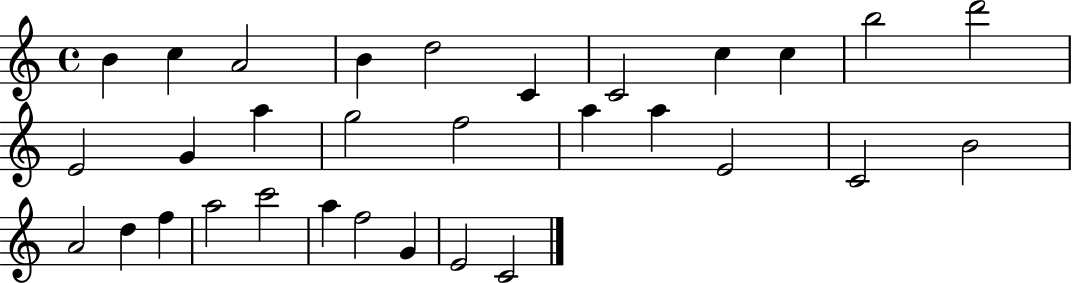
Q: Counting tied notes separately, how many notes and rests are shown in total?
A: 31